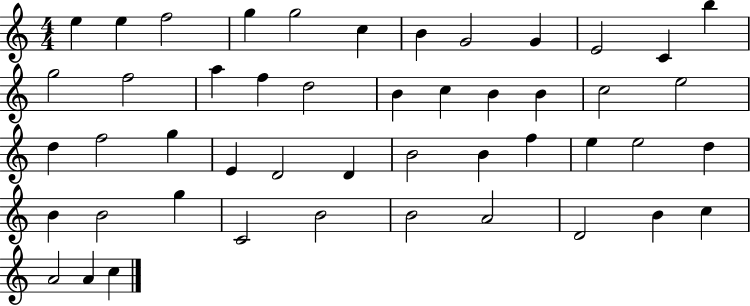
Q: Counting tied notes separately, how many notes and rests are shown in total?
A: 48